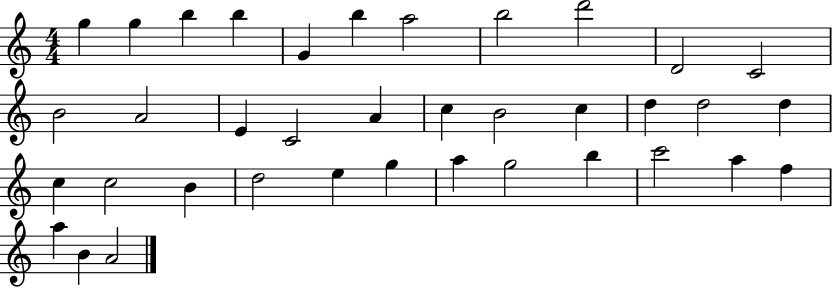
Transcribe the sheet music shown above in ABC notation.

X:1
T:
M:4/4
L:1/8
K:C
g2 g2 b2 b2 | G2 b2 a4 | b4 d'4 | D4 C4 |
B4 A4 | E2 C4 A2 | c2 B4 c2 | d2 d4 d2 |
c2 c4 B2 | d4 e2 g2 | a2 g4 b2 | c'4 a2 f2 |
a2 B2 A4 |]